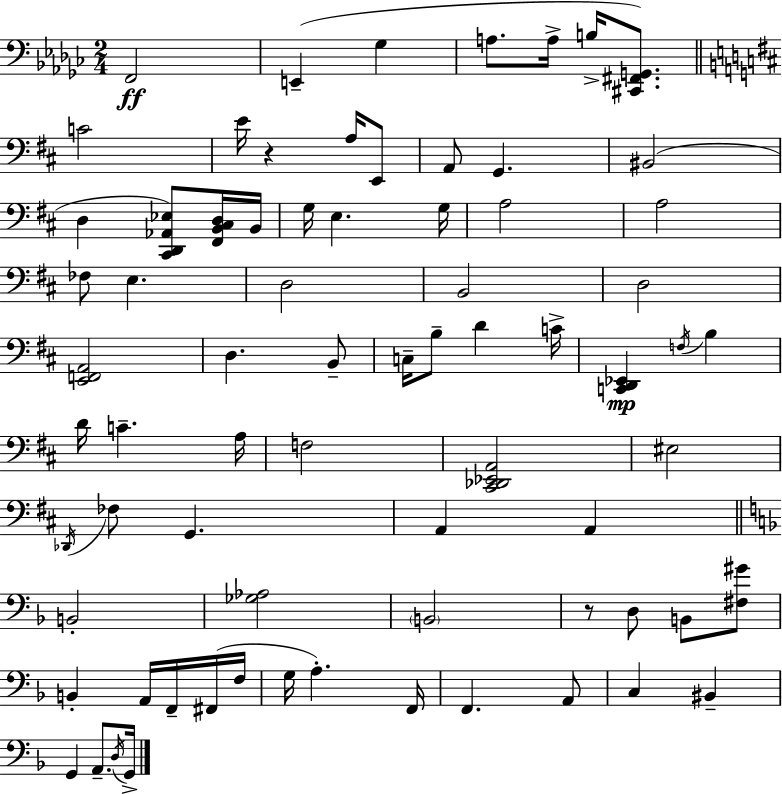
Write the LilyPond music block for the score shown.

{
  \clef bass
  \numericTimeSignature
  \time 2/4
  \key ees \minor
  f,2\ff | e,4--( ges4 | a8. a16-> b16-> <cis, fis, g,>8.) | \bar "||" \break \key b \minor c'2 | e'16 r4 a16 e,8 | a,8 g,4. | bis,2( | \break d4 <cis, d, aes, ees>8) <fis, b, cis d>16 b,16 | g16 e4. g16 | a2 | a2 | \break fes8 e4. | d2 | b,2 | d2 | \break <e, f, a,>2 | d4. b,8-- | c16-- b8-- d'4 c'16-> | <c, d, ees,>4\mp \acciaccatura { f16 } b4 | \break d'16 c'4.-- a16 | f2 | <cis, des, ees, a,>2 | eis2 | \break \acciaccatura { des,16 } fes8 g,4. | a,4 a,4 | \bar "||" \break \key d \minor b,2-. | <ges aes>2 | \parenthesize b,2 | r8 d8 b,8 <fis gis'>8 | \break b,4-. a,16 f,16-- fis,16( f16 | g16 a4.-.) f,16 | f,4. a,8 | c4 bis,4-- | \break g,4 a,8.-- \acciaccatura { d16 } g,16-> | \bar "|."
}